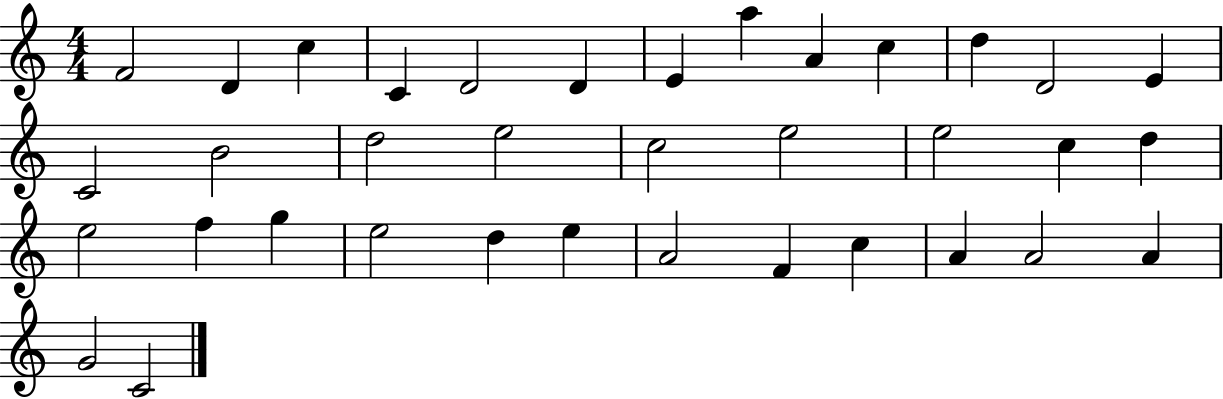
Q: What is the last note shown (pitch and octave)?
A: C4